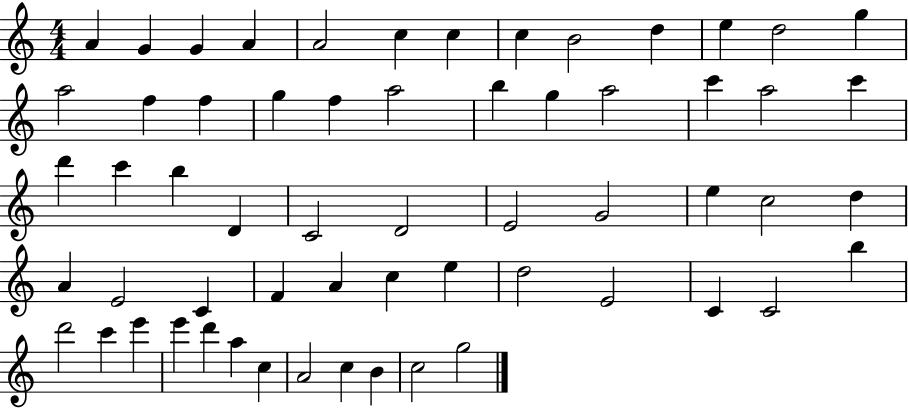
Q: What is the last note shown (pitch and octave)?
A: G5